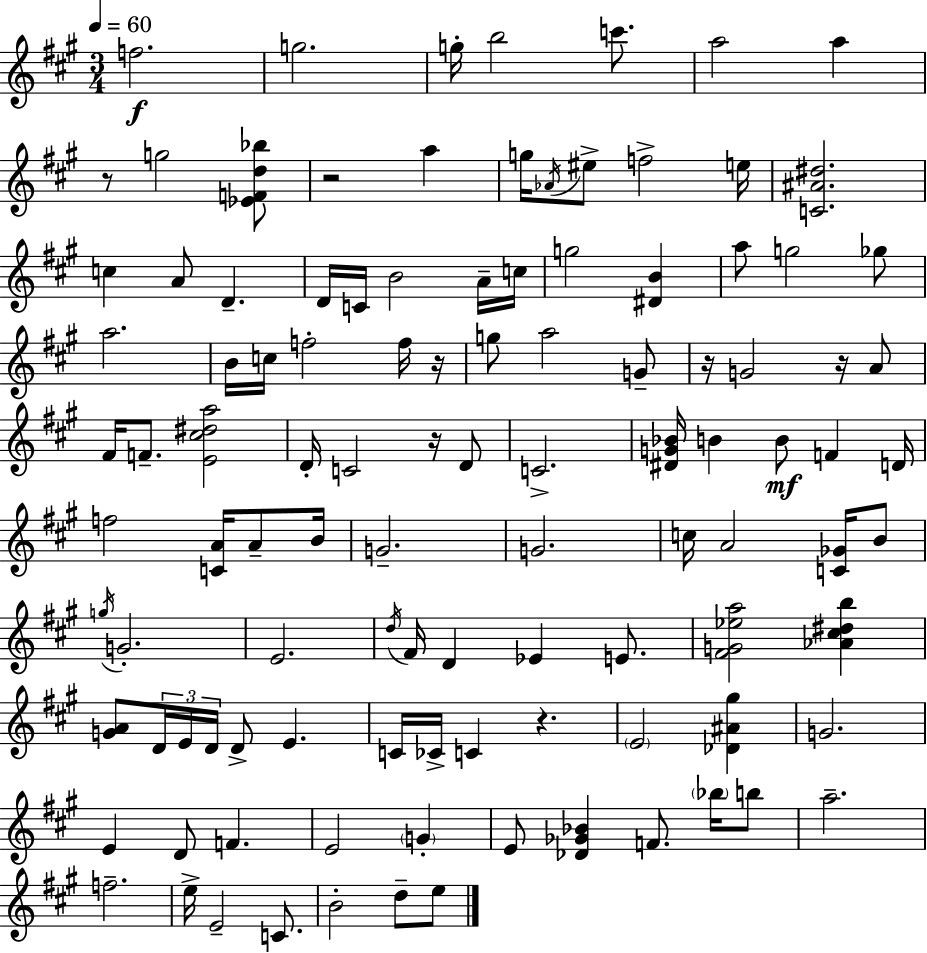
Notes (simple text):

F5/h. G5/h. G5/s B5/h C6/e. A5/h A5/q R/e G5/h [Eb4,F4,D5,Bb5]/e R/h A5/q G5/s {Ab4/s} E#5/e F5/h E5/s [C4,A#4,D#5]/h. C5/q A4/e D4/q. D4/s C4/s B4/h A4/s C5/s G5/h [D#4,B4]/q A5/e G5/h Gb5/e A5/h. B4/s C5/s F5/h F5/s R/s G5/e A5/h G4/e R/s G4/h R/s A4/e F#4/s F4/e. [E4,C#5,D#5,A5]/h D4/s C4/h R/s D4/e C4/h. [D#4,G4,Bb4]/s B4/q B4/e F4/q D4/s F5/h [C4,A4]/s A4/e B4/s G4/h. G4/h. C5/s A4/h [C4,Gb4]/s B4/e {G5/s} G4/h. E4/h. {D5/s} F#4/s D4/q Eb4/q E4/e. [F#4,G4,Eb5,A5]/h [Ab4,C#5,D#5,B5]/q [G4,A4]/e 3(D4/s E4/s D4/s) D4/e E4/q. C4/s Cb4/s C4/q R/q. E4/h [Db4,A#4,G#5]/q G4/h. E4/q D4/e F4/q. E4/h G4/q E4/e [Db4,Gb4,Bb4]/q F4/e. Bb5/s B5/e A5/h. F5/h. E5/s E4/h C4/e. B4/h D5/e E5/e